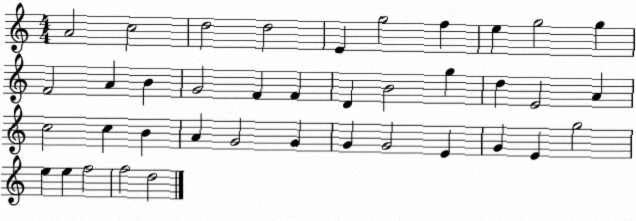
X:1
T:
M:4/4
L:1/8
K:C
A4 c4 | d4 d4 | E2 g4 f2 | e2 g4 g2 |
F4 A2 B2 | G4 F2 F2 | D2 B4 g2 | d2 E4 A2 |
c4 c2 B2 | A2 G4 G2 | G2 G4 E2 | G2 E2 g4 |
e2 e2 f4 | f4 d4 |]